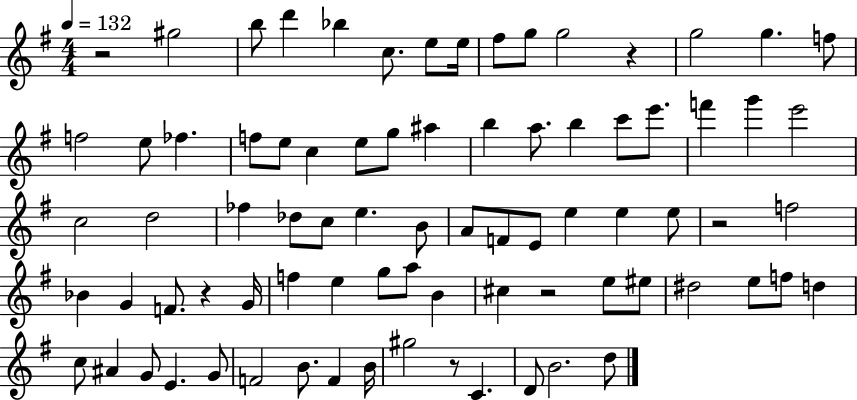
R/h G#5/h B5/e D6/q Bb5/q C5/e. E5/e E5/s F#5/e G5/e G5/h R/q G5/h G5/q. F5/e F5/h E5/e Fb5/q. F5/e E5/e C5/q E5/e G5/e A#5/q B5/q A5/e. B5/q C6/e E6/e. F6/q G6/q E6/h C5/h D5/h Fb5/q Db5/e C5/e E5/q. B4/e A4/e F4/e E4/e E5/q E5/q E5/e R/h F5/h Bb4/q G4/q F4/e. R/q G4/s F5/q E5/q G5/e A5/e B4/q C#5/q R/h E5/e E#5/e D#5/h E5/e F5/e D5/q C5/e A#4/q G4/e E4/q. G4/e F4/h B4/e. F4/q B4/s G#5/h R/e C4/q. D4/e B4/h. D5/e